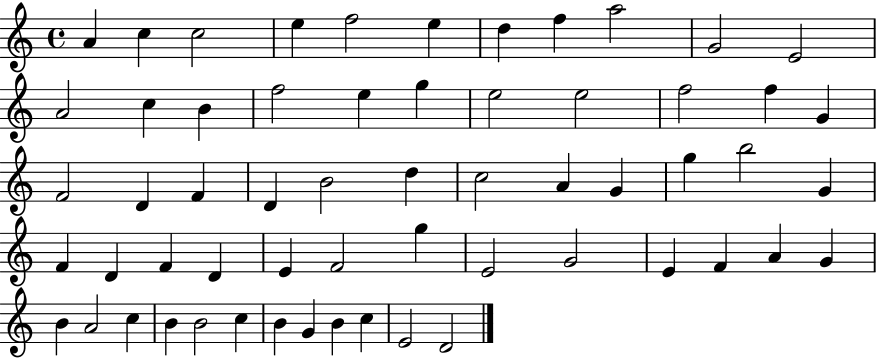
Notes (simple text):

A4/q C5/q C5/h E5/q F5/h E5/q D5/q F5/q A5/h G4/h E4/h A4/h C5/q B4/q F5/h E5/q G5/q E5/h E5/h F5/h F5/q G4/q F4/h D4/q F4/q D4/q B4/h D5/q C5/h A4/q G4/q G5/q B5/h G4/q F4/q D4/q F4/q D4/q E4/q F4/h G5/q E4/h G4/h E4/q F4/q A4/q G4/q B4/q A4/h C5/q B4/q B4/h C5/q B4/q G4/q B4/q C5/q E4/h D4/h